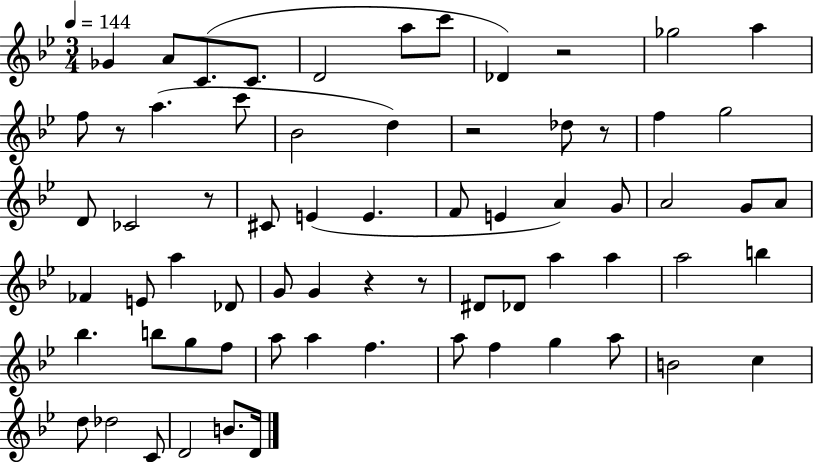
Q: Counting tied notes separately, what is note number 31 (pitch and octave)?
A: Fb4